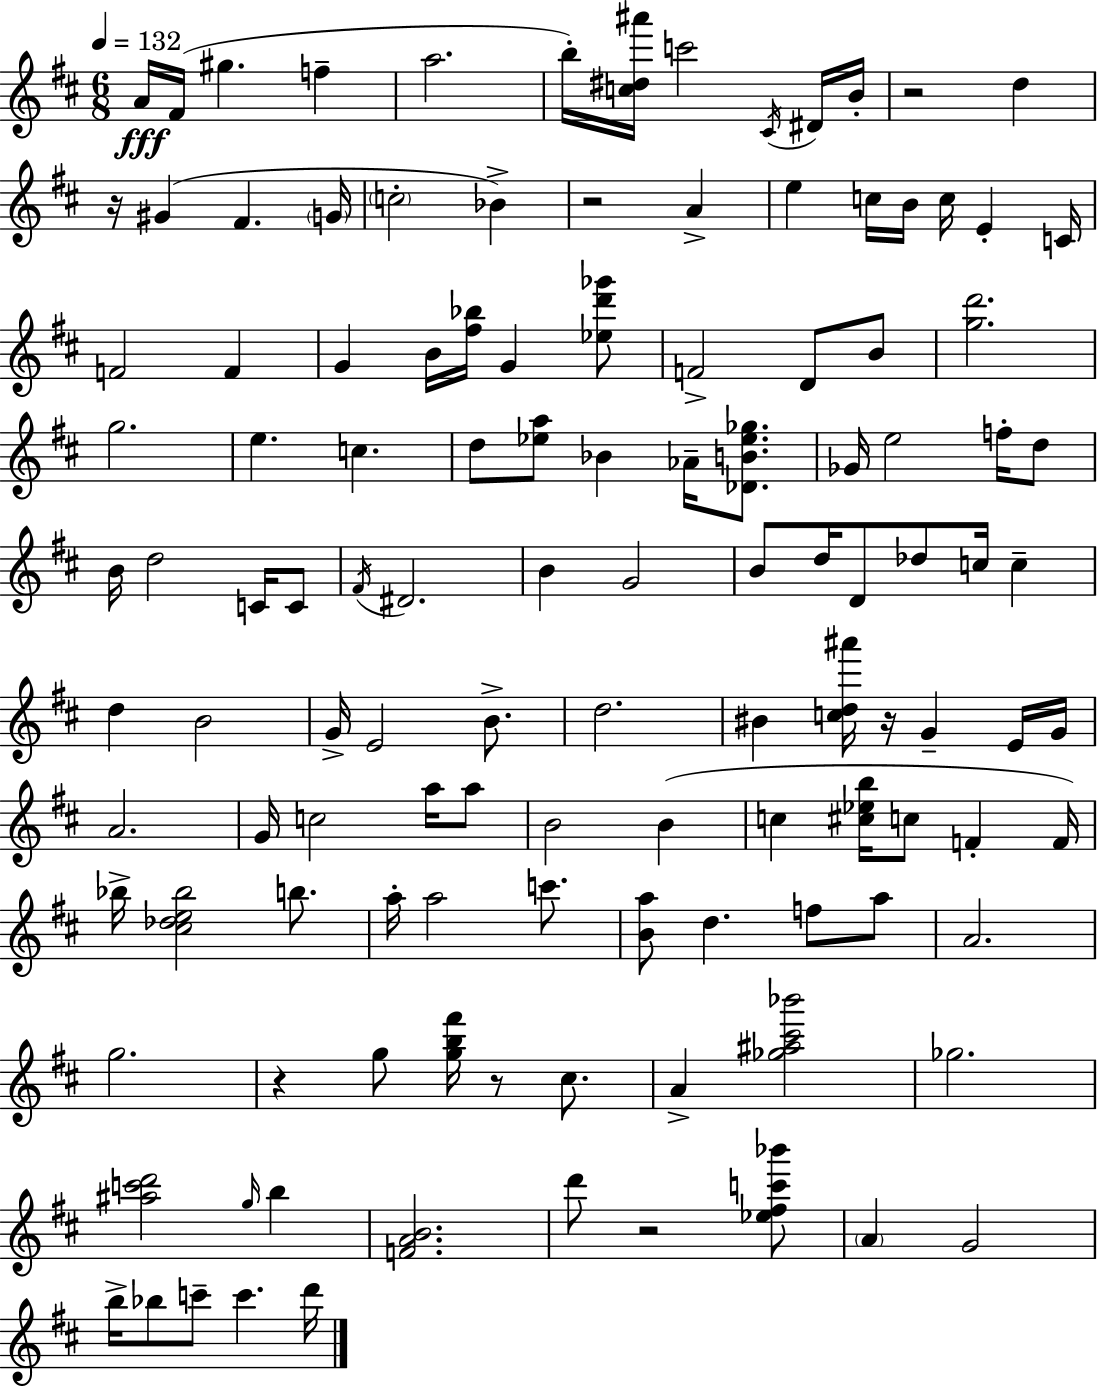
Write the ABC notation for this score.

X:1
T:
M:6/8
L:1/8
Q:1/4=132
K:D
!fff!A/2 (F/2 ^g3 !tenuto!=f2 | a6 | .b/2) [=c^d^a']/2 =c'4 {/^C/2} ^D/2 .B/2 | z4 d2 |
z/2 (^G2 F3 =G/2 | .=c4 !accent!_B2) | z4 !accent!A2 | e2 =c/2 B/2 =c/2 .E2 =C/2 |
=F4 =F2 | G2 B/2 [f_b]/2 G2 [_ed'_g'] | !accent!=F4 D B | [gd']6 |
g6 | e3 =c3 | d [_ea] _B2 !tenuto!_A/2 [_D=B_e_g]3/2 | _G/2 e4 .=f/2 d |
B/2 d4 =C/2 =C | {/F/2} ^D6 | B2 G4 | B d/2 D _d =c/2 !tenuto!=c2 |
d2 B4 | !accent!G/2 E4 !accent!B3/2 | d6 | ^B2 [=cd^a']/2 z/2 !tenuto!G2 E/2 G/2 |
A6 | G/2 =c4 a/2 a | B4 (B2 | =c2 [^c_eb]/2 =c .=F2 =F/2) |
!accent!_b/2 [c_de_b]4 =b3/2 | .a/2 a4 =c'3/2 | [Ba] d3 =f a | A6 |
g6 | z2 g [gbf']/2 z c3/2 | !accent!A2 [_g^ac'_b']4 | _g6 |
[^a=c'd']4 {g/2} b2 | [=FAB]6 | d' z4 [_ef=c'_b'] | A2 G4 |
!accent!b/2 _b !tenuto!=c' =c'3 d'/2 |]